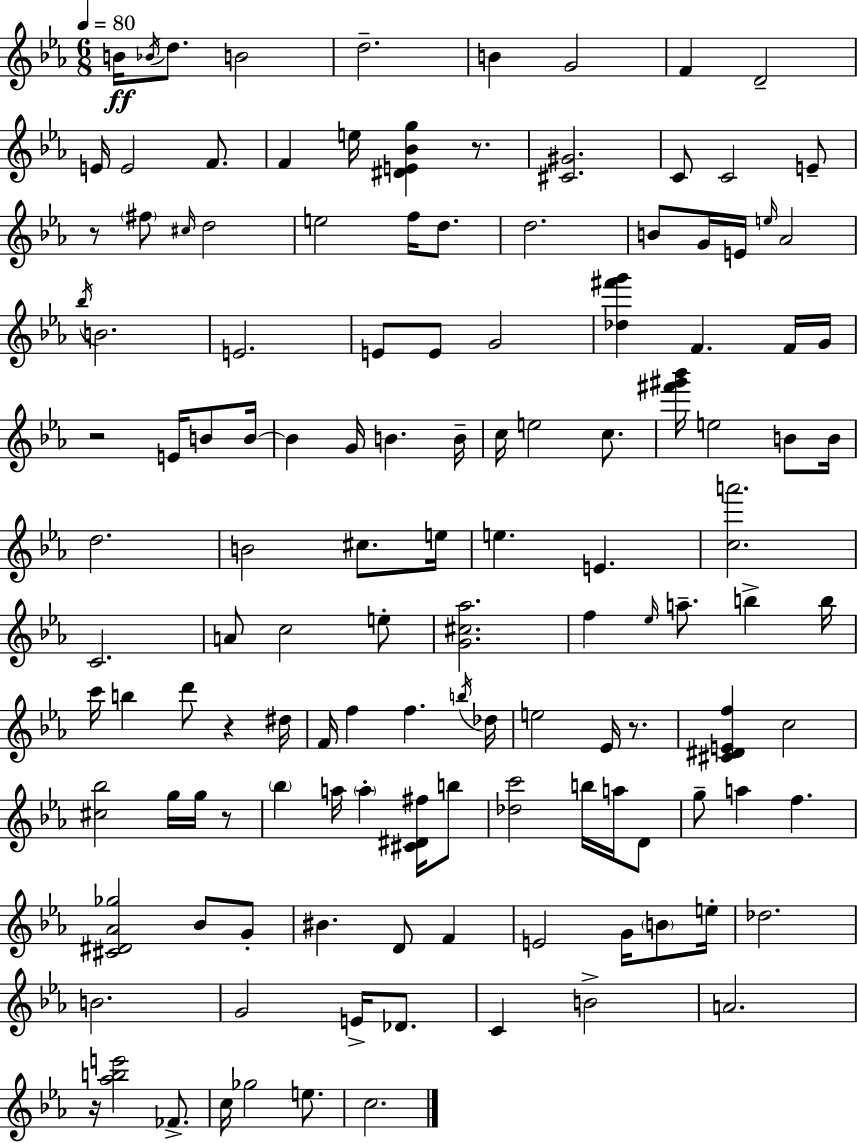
B4/s {Bb4/s} D5/e. B4/h D5/h. B4/q G4/h F4/q D4/h E4/s E4/h F4/e. F4/q E5/s [D#4,E4,Bb4,G5]/q R/e. [C#4,G#4]/h. C4/e C4/h E4/e R/e F#5/e {C#5/s} D5/h E5/h F5/s D5/e. D5/h. B4/e G4/s E4/s {E5/s} Ab4/h {Bb5/s} B4/h. E4/h. E4/e E4/e G4/h [Db5,F#6,G6]/q F4/q. F4/s G4/s R/h E4/s B4/e B4/s B4/q G4/s B4/q. B4/s C5/s E5/h C5/e. [F#6,G#6,Bb6]/s E5/h B4/e B4/s D5/h. B4/h C#5/e. E5/s E5/q. E4/q. [C5,A6]/h. C4/h. A4/e C5/h E5/e [G4,C#5,Ab5]/h. F5/q {Eb5/s} A5/e. B5/q B5/s C6/s B5/q D6/e R/q D#5/s F4/s F5/q F5/q. {B5/s} Db5/s E5/h Eb4/s R/e. [C#4,D#4,E4,F5]/q C5/h [C#5,Bb5]/h G5/s G5/s R/e Bb5/q A5/s A5/q [C#4,D#4,F#5]/s B5/e [Db5,C6]/h B5/s A5/s D4/e G5/e A5/q F5/q. [C#4,D#4,Ab4,Gb5]/h Bb4/e G4/e B#4/q. D4/e F4/q E4/h G4/s B4/e E5/s Db5/h. B4/h. G4/h E4/s Db4/e. C4/q B4/h A4/h. R/s [Ab5,B5,E6]/h Fb4/e. C5/s Gb5/h E5/e. C5/h.